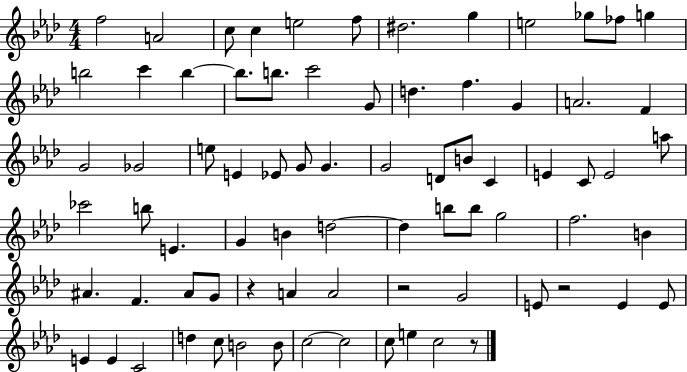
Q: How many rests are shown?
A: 4